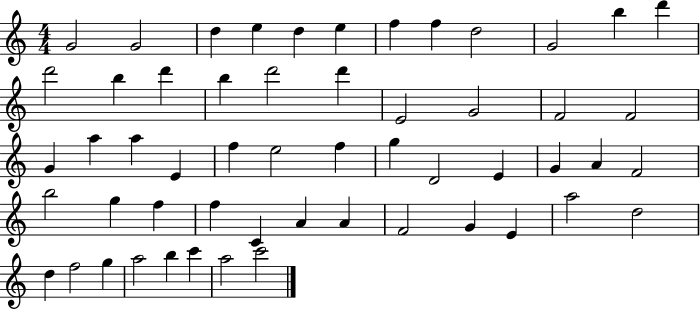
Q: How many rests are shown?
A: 0